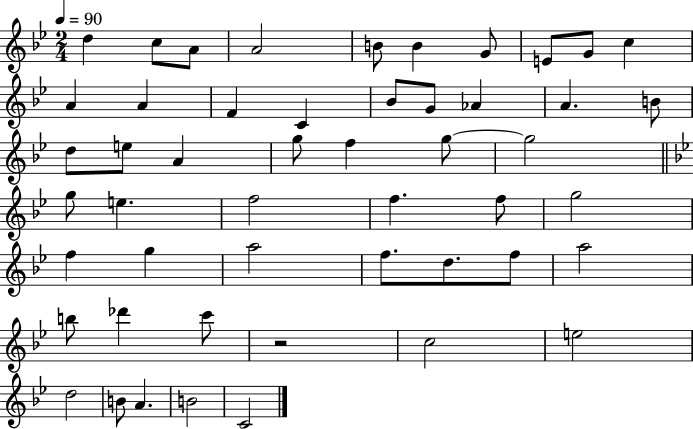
X:1
T:
M:2/4
L:1/8
Q:1/4=90
K:Bb
d2 c A | A4 | =B =B2 G | =E G c2 |
A2 A2 | F2 C2 | B G _A2 | A3 =B |
d =e A2 | g f2 g- | g4 ||
K:Gm
g =e3 | f4 | f3 f | g4 |
f2 g2 | a4 | f3/2 d3/2 f | a4 |
=b _d'2 c' | z4 | c4 | =e4 |
d4 | =B A3 | =B4 | C4 |]